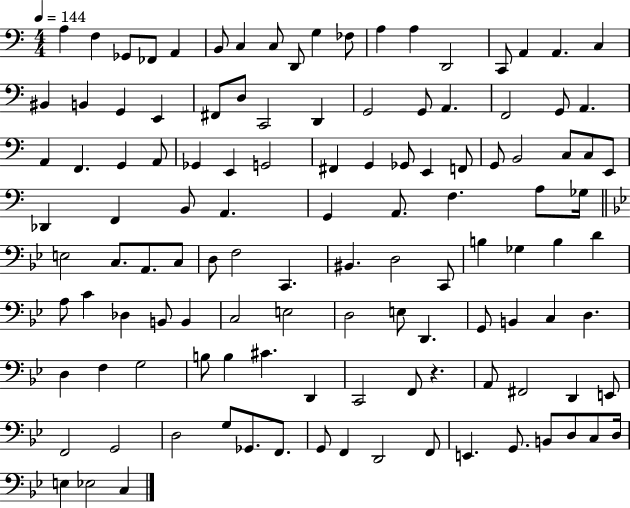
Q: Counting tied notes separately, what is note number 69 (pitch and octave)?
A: B3